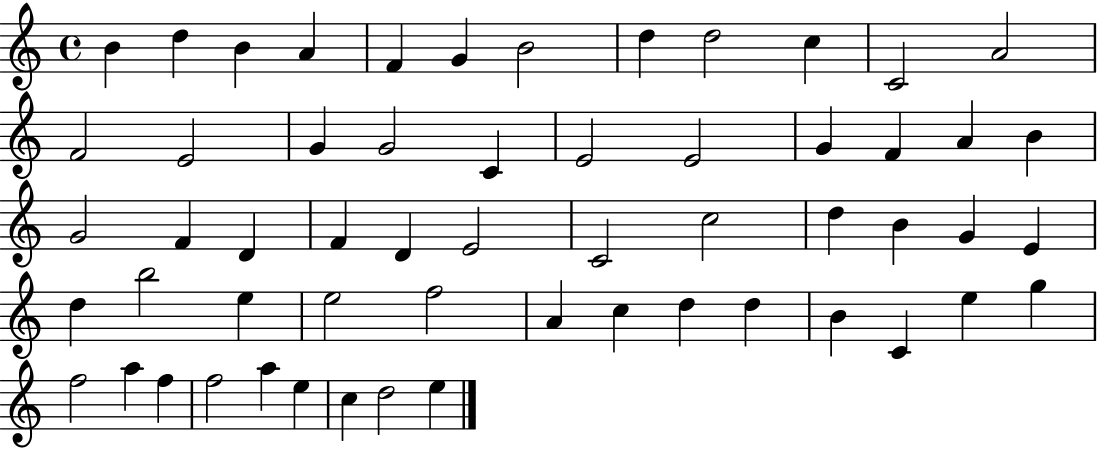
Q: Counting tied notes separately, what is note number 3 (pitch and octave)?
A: B4